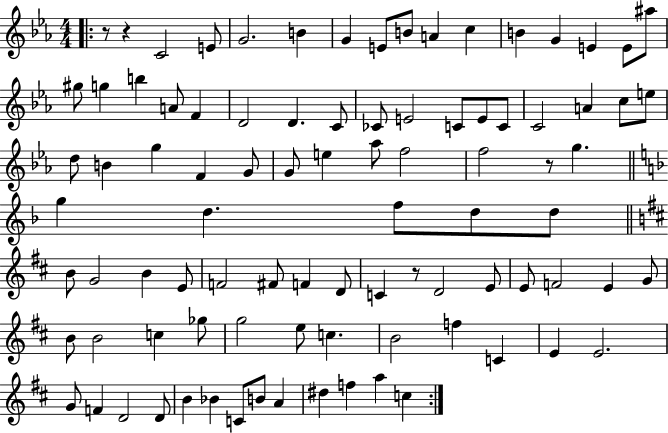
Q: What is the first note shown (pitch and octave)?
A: C4